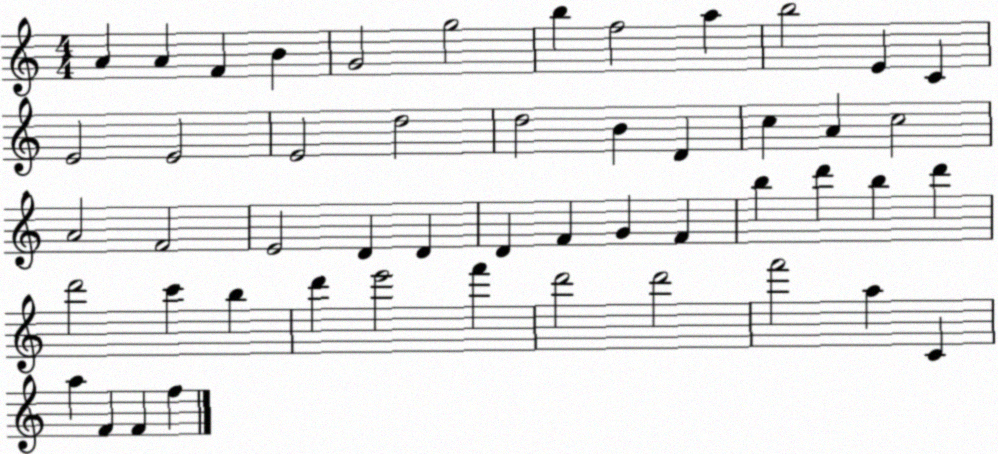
X:1
T:
M:4/4
L:1/8
K:C
A2 A2 F2 B2 | G4 g4 | b2 f4 a2 | b4 E2 C2 |
E4 E4 | E4 d4 | d4 B2 D2 | c2 A2 c4 |
A4 F4 | E4 D2 D2 | D2 F2 G2 F2 | b2 d'2 b2 d'2 |
d'4 c'2 b2 | d'2 e'4 f'2 | d'4 d'4 | f'4 a2 C2 |
a2 F2 F2 f2 |]